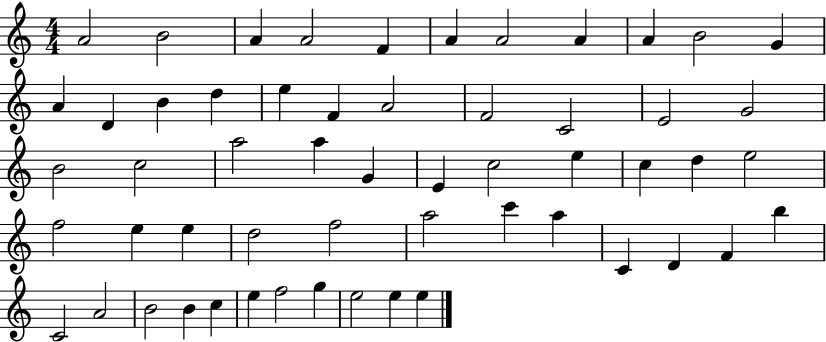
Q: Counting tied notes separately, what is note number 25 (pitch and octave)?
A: A5